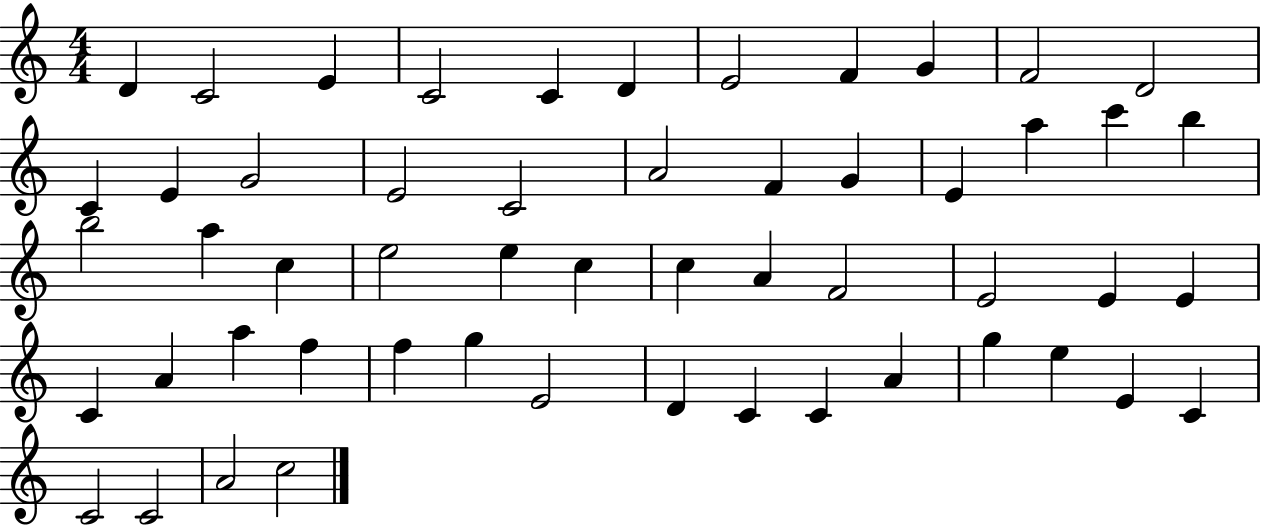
X:1
T:
M:4/4
L:1/8
K:C
D2 C4 E2 | C4 C2 D2 | E4 F2 G2 | F4 D4 |
C2 E2 G4 | E4 C4 | A4 F2 G2 | E2 a2 c'2 b2 |
b4 a2 c2 | e4 e2 c2 | c2 A2 F4 | E4 E2 E2 |
C2 A2 a2 f2 | f2 g2 E4 | D2 C2 C2 A2 | g2 e2 E2 C2 |
C4 C4 | A4 c4 |]